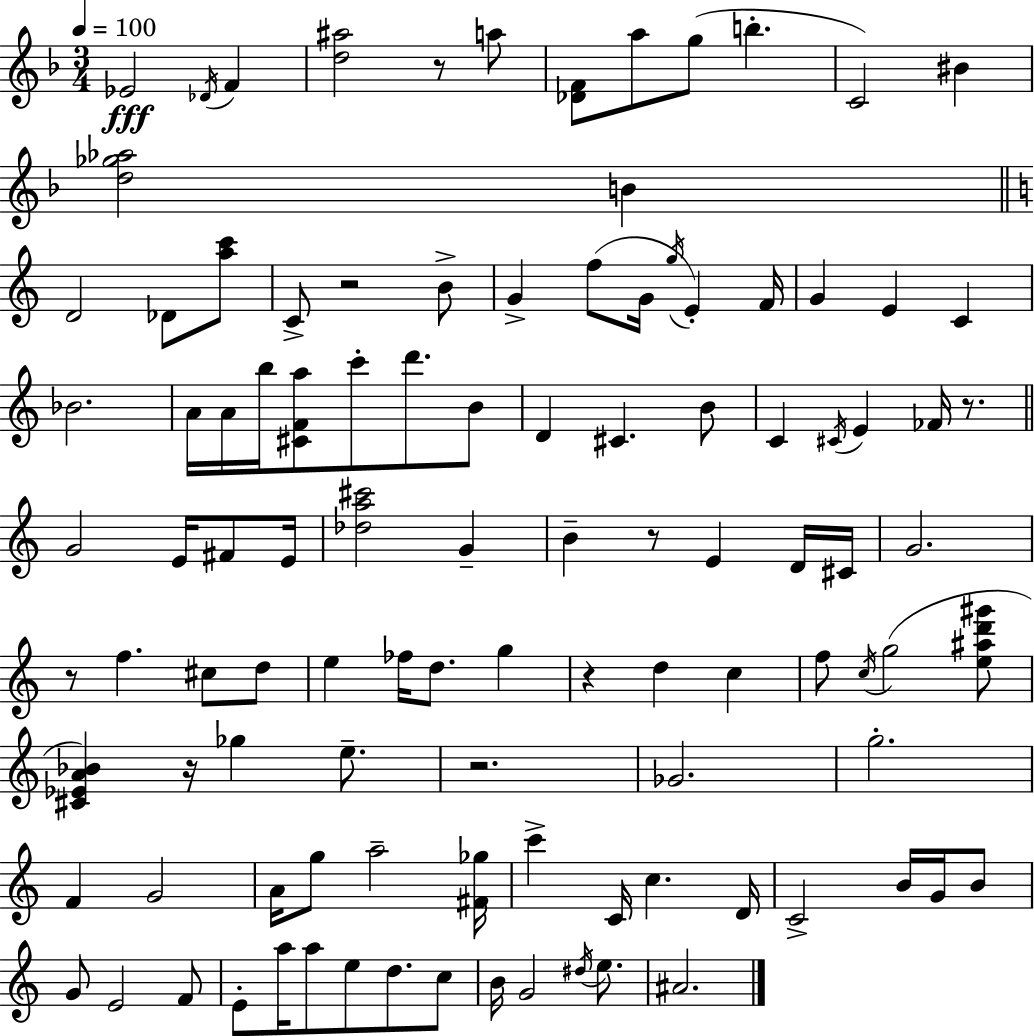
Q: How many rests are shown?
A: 8